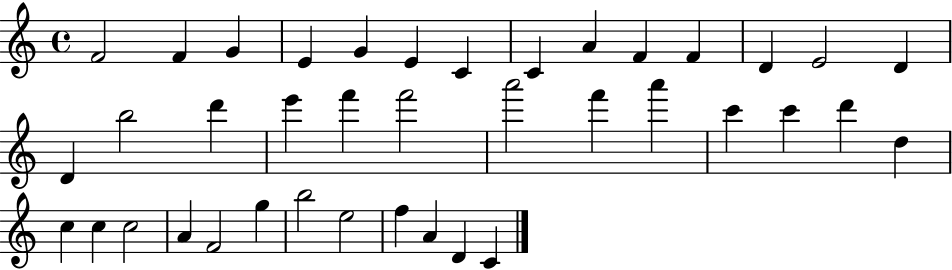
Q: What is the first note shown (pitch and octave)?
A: F4